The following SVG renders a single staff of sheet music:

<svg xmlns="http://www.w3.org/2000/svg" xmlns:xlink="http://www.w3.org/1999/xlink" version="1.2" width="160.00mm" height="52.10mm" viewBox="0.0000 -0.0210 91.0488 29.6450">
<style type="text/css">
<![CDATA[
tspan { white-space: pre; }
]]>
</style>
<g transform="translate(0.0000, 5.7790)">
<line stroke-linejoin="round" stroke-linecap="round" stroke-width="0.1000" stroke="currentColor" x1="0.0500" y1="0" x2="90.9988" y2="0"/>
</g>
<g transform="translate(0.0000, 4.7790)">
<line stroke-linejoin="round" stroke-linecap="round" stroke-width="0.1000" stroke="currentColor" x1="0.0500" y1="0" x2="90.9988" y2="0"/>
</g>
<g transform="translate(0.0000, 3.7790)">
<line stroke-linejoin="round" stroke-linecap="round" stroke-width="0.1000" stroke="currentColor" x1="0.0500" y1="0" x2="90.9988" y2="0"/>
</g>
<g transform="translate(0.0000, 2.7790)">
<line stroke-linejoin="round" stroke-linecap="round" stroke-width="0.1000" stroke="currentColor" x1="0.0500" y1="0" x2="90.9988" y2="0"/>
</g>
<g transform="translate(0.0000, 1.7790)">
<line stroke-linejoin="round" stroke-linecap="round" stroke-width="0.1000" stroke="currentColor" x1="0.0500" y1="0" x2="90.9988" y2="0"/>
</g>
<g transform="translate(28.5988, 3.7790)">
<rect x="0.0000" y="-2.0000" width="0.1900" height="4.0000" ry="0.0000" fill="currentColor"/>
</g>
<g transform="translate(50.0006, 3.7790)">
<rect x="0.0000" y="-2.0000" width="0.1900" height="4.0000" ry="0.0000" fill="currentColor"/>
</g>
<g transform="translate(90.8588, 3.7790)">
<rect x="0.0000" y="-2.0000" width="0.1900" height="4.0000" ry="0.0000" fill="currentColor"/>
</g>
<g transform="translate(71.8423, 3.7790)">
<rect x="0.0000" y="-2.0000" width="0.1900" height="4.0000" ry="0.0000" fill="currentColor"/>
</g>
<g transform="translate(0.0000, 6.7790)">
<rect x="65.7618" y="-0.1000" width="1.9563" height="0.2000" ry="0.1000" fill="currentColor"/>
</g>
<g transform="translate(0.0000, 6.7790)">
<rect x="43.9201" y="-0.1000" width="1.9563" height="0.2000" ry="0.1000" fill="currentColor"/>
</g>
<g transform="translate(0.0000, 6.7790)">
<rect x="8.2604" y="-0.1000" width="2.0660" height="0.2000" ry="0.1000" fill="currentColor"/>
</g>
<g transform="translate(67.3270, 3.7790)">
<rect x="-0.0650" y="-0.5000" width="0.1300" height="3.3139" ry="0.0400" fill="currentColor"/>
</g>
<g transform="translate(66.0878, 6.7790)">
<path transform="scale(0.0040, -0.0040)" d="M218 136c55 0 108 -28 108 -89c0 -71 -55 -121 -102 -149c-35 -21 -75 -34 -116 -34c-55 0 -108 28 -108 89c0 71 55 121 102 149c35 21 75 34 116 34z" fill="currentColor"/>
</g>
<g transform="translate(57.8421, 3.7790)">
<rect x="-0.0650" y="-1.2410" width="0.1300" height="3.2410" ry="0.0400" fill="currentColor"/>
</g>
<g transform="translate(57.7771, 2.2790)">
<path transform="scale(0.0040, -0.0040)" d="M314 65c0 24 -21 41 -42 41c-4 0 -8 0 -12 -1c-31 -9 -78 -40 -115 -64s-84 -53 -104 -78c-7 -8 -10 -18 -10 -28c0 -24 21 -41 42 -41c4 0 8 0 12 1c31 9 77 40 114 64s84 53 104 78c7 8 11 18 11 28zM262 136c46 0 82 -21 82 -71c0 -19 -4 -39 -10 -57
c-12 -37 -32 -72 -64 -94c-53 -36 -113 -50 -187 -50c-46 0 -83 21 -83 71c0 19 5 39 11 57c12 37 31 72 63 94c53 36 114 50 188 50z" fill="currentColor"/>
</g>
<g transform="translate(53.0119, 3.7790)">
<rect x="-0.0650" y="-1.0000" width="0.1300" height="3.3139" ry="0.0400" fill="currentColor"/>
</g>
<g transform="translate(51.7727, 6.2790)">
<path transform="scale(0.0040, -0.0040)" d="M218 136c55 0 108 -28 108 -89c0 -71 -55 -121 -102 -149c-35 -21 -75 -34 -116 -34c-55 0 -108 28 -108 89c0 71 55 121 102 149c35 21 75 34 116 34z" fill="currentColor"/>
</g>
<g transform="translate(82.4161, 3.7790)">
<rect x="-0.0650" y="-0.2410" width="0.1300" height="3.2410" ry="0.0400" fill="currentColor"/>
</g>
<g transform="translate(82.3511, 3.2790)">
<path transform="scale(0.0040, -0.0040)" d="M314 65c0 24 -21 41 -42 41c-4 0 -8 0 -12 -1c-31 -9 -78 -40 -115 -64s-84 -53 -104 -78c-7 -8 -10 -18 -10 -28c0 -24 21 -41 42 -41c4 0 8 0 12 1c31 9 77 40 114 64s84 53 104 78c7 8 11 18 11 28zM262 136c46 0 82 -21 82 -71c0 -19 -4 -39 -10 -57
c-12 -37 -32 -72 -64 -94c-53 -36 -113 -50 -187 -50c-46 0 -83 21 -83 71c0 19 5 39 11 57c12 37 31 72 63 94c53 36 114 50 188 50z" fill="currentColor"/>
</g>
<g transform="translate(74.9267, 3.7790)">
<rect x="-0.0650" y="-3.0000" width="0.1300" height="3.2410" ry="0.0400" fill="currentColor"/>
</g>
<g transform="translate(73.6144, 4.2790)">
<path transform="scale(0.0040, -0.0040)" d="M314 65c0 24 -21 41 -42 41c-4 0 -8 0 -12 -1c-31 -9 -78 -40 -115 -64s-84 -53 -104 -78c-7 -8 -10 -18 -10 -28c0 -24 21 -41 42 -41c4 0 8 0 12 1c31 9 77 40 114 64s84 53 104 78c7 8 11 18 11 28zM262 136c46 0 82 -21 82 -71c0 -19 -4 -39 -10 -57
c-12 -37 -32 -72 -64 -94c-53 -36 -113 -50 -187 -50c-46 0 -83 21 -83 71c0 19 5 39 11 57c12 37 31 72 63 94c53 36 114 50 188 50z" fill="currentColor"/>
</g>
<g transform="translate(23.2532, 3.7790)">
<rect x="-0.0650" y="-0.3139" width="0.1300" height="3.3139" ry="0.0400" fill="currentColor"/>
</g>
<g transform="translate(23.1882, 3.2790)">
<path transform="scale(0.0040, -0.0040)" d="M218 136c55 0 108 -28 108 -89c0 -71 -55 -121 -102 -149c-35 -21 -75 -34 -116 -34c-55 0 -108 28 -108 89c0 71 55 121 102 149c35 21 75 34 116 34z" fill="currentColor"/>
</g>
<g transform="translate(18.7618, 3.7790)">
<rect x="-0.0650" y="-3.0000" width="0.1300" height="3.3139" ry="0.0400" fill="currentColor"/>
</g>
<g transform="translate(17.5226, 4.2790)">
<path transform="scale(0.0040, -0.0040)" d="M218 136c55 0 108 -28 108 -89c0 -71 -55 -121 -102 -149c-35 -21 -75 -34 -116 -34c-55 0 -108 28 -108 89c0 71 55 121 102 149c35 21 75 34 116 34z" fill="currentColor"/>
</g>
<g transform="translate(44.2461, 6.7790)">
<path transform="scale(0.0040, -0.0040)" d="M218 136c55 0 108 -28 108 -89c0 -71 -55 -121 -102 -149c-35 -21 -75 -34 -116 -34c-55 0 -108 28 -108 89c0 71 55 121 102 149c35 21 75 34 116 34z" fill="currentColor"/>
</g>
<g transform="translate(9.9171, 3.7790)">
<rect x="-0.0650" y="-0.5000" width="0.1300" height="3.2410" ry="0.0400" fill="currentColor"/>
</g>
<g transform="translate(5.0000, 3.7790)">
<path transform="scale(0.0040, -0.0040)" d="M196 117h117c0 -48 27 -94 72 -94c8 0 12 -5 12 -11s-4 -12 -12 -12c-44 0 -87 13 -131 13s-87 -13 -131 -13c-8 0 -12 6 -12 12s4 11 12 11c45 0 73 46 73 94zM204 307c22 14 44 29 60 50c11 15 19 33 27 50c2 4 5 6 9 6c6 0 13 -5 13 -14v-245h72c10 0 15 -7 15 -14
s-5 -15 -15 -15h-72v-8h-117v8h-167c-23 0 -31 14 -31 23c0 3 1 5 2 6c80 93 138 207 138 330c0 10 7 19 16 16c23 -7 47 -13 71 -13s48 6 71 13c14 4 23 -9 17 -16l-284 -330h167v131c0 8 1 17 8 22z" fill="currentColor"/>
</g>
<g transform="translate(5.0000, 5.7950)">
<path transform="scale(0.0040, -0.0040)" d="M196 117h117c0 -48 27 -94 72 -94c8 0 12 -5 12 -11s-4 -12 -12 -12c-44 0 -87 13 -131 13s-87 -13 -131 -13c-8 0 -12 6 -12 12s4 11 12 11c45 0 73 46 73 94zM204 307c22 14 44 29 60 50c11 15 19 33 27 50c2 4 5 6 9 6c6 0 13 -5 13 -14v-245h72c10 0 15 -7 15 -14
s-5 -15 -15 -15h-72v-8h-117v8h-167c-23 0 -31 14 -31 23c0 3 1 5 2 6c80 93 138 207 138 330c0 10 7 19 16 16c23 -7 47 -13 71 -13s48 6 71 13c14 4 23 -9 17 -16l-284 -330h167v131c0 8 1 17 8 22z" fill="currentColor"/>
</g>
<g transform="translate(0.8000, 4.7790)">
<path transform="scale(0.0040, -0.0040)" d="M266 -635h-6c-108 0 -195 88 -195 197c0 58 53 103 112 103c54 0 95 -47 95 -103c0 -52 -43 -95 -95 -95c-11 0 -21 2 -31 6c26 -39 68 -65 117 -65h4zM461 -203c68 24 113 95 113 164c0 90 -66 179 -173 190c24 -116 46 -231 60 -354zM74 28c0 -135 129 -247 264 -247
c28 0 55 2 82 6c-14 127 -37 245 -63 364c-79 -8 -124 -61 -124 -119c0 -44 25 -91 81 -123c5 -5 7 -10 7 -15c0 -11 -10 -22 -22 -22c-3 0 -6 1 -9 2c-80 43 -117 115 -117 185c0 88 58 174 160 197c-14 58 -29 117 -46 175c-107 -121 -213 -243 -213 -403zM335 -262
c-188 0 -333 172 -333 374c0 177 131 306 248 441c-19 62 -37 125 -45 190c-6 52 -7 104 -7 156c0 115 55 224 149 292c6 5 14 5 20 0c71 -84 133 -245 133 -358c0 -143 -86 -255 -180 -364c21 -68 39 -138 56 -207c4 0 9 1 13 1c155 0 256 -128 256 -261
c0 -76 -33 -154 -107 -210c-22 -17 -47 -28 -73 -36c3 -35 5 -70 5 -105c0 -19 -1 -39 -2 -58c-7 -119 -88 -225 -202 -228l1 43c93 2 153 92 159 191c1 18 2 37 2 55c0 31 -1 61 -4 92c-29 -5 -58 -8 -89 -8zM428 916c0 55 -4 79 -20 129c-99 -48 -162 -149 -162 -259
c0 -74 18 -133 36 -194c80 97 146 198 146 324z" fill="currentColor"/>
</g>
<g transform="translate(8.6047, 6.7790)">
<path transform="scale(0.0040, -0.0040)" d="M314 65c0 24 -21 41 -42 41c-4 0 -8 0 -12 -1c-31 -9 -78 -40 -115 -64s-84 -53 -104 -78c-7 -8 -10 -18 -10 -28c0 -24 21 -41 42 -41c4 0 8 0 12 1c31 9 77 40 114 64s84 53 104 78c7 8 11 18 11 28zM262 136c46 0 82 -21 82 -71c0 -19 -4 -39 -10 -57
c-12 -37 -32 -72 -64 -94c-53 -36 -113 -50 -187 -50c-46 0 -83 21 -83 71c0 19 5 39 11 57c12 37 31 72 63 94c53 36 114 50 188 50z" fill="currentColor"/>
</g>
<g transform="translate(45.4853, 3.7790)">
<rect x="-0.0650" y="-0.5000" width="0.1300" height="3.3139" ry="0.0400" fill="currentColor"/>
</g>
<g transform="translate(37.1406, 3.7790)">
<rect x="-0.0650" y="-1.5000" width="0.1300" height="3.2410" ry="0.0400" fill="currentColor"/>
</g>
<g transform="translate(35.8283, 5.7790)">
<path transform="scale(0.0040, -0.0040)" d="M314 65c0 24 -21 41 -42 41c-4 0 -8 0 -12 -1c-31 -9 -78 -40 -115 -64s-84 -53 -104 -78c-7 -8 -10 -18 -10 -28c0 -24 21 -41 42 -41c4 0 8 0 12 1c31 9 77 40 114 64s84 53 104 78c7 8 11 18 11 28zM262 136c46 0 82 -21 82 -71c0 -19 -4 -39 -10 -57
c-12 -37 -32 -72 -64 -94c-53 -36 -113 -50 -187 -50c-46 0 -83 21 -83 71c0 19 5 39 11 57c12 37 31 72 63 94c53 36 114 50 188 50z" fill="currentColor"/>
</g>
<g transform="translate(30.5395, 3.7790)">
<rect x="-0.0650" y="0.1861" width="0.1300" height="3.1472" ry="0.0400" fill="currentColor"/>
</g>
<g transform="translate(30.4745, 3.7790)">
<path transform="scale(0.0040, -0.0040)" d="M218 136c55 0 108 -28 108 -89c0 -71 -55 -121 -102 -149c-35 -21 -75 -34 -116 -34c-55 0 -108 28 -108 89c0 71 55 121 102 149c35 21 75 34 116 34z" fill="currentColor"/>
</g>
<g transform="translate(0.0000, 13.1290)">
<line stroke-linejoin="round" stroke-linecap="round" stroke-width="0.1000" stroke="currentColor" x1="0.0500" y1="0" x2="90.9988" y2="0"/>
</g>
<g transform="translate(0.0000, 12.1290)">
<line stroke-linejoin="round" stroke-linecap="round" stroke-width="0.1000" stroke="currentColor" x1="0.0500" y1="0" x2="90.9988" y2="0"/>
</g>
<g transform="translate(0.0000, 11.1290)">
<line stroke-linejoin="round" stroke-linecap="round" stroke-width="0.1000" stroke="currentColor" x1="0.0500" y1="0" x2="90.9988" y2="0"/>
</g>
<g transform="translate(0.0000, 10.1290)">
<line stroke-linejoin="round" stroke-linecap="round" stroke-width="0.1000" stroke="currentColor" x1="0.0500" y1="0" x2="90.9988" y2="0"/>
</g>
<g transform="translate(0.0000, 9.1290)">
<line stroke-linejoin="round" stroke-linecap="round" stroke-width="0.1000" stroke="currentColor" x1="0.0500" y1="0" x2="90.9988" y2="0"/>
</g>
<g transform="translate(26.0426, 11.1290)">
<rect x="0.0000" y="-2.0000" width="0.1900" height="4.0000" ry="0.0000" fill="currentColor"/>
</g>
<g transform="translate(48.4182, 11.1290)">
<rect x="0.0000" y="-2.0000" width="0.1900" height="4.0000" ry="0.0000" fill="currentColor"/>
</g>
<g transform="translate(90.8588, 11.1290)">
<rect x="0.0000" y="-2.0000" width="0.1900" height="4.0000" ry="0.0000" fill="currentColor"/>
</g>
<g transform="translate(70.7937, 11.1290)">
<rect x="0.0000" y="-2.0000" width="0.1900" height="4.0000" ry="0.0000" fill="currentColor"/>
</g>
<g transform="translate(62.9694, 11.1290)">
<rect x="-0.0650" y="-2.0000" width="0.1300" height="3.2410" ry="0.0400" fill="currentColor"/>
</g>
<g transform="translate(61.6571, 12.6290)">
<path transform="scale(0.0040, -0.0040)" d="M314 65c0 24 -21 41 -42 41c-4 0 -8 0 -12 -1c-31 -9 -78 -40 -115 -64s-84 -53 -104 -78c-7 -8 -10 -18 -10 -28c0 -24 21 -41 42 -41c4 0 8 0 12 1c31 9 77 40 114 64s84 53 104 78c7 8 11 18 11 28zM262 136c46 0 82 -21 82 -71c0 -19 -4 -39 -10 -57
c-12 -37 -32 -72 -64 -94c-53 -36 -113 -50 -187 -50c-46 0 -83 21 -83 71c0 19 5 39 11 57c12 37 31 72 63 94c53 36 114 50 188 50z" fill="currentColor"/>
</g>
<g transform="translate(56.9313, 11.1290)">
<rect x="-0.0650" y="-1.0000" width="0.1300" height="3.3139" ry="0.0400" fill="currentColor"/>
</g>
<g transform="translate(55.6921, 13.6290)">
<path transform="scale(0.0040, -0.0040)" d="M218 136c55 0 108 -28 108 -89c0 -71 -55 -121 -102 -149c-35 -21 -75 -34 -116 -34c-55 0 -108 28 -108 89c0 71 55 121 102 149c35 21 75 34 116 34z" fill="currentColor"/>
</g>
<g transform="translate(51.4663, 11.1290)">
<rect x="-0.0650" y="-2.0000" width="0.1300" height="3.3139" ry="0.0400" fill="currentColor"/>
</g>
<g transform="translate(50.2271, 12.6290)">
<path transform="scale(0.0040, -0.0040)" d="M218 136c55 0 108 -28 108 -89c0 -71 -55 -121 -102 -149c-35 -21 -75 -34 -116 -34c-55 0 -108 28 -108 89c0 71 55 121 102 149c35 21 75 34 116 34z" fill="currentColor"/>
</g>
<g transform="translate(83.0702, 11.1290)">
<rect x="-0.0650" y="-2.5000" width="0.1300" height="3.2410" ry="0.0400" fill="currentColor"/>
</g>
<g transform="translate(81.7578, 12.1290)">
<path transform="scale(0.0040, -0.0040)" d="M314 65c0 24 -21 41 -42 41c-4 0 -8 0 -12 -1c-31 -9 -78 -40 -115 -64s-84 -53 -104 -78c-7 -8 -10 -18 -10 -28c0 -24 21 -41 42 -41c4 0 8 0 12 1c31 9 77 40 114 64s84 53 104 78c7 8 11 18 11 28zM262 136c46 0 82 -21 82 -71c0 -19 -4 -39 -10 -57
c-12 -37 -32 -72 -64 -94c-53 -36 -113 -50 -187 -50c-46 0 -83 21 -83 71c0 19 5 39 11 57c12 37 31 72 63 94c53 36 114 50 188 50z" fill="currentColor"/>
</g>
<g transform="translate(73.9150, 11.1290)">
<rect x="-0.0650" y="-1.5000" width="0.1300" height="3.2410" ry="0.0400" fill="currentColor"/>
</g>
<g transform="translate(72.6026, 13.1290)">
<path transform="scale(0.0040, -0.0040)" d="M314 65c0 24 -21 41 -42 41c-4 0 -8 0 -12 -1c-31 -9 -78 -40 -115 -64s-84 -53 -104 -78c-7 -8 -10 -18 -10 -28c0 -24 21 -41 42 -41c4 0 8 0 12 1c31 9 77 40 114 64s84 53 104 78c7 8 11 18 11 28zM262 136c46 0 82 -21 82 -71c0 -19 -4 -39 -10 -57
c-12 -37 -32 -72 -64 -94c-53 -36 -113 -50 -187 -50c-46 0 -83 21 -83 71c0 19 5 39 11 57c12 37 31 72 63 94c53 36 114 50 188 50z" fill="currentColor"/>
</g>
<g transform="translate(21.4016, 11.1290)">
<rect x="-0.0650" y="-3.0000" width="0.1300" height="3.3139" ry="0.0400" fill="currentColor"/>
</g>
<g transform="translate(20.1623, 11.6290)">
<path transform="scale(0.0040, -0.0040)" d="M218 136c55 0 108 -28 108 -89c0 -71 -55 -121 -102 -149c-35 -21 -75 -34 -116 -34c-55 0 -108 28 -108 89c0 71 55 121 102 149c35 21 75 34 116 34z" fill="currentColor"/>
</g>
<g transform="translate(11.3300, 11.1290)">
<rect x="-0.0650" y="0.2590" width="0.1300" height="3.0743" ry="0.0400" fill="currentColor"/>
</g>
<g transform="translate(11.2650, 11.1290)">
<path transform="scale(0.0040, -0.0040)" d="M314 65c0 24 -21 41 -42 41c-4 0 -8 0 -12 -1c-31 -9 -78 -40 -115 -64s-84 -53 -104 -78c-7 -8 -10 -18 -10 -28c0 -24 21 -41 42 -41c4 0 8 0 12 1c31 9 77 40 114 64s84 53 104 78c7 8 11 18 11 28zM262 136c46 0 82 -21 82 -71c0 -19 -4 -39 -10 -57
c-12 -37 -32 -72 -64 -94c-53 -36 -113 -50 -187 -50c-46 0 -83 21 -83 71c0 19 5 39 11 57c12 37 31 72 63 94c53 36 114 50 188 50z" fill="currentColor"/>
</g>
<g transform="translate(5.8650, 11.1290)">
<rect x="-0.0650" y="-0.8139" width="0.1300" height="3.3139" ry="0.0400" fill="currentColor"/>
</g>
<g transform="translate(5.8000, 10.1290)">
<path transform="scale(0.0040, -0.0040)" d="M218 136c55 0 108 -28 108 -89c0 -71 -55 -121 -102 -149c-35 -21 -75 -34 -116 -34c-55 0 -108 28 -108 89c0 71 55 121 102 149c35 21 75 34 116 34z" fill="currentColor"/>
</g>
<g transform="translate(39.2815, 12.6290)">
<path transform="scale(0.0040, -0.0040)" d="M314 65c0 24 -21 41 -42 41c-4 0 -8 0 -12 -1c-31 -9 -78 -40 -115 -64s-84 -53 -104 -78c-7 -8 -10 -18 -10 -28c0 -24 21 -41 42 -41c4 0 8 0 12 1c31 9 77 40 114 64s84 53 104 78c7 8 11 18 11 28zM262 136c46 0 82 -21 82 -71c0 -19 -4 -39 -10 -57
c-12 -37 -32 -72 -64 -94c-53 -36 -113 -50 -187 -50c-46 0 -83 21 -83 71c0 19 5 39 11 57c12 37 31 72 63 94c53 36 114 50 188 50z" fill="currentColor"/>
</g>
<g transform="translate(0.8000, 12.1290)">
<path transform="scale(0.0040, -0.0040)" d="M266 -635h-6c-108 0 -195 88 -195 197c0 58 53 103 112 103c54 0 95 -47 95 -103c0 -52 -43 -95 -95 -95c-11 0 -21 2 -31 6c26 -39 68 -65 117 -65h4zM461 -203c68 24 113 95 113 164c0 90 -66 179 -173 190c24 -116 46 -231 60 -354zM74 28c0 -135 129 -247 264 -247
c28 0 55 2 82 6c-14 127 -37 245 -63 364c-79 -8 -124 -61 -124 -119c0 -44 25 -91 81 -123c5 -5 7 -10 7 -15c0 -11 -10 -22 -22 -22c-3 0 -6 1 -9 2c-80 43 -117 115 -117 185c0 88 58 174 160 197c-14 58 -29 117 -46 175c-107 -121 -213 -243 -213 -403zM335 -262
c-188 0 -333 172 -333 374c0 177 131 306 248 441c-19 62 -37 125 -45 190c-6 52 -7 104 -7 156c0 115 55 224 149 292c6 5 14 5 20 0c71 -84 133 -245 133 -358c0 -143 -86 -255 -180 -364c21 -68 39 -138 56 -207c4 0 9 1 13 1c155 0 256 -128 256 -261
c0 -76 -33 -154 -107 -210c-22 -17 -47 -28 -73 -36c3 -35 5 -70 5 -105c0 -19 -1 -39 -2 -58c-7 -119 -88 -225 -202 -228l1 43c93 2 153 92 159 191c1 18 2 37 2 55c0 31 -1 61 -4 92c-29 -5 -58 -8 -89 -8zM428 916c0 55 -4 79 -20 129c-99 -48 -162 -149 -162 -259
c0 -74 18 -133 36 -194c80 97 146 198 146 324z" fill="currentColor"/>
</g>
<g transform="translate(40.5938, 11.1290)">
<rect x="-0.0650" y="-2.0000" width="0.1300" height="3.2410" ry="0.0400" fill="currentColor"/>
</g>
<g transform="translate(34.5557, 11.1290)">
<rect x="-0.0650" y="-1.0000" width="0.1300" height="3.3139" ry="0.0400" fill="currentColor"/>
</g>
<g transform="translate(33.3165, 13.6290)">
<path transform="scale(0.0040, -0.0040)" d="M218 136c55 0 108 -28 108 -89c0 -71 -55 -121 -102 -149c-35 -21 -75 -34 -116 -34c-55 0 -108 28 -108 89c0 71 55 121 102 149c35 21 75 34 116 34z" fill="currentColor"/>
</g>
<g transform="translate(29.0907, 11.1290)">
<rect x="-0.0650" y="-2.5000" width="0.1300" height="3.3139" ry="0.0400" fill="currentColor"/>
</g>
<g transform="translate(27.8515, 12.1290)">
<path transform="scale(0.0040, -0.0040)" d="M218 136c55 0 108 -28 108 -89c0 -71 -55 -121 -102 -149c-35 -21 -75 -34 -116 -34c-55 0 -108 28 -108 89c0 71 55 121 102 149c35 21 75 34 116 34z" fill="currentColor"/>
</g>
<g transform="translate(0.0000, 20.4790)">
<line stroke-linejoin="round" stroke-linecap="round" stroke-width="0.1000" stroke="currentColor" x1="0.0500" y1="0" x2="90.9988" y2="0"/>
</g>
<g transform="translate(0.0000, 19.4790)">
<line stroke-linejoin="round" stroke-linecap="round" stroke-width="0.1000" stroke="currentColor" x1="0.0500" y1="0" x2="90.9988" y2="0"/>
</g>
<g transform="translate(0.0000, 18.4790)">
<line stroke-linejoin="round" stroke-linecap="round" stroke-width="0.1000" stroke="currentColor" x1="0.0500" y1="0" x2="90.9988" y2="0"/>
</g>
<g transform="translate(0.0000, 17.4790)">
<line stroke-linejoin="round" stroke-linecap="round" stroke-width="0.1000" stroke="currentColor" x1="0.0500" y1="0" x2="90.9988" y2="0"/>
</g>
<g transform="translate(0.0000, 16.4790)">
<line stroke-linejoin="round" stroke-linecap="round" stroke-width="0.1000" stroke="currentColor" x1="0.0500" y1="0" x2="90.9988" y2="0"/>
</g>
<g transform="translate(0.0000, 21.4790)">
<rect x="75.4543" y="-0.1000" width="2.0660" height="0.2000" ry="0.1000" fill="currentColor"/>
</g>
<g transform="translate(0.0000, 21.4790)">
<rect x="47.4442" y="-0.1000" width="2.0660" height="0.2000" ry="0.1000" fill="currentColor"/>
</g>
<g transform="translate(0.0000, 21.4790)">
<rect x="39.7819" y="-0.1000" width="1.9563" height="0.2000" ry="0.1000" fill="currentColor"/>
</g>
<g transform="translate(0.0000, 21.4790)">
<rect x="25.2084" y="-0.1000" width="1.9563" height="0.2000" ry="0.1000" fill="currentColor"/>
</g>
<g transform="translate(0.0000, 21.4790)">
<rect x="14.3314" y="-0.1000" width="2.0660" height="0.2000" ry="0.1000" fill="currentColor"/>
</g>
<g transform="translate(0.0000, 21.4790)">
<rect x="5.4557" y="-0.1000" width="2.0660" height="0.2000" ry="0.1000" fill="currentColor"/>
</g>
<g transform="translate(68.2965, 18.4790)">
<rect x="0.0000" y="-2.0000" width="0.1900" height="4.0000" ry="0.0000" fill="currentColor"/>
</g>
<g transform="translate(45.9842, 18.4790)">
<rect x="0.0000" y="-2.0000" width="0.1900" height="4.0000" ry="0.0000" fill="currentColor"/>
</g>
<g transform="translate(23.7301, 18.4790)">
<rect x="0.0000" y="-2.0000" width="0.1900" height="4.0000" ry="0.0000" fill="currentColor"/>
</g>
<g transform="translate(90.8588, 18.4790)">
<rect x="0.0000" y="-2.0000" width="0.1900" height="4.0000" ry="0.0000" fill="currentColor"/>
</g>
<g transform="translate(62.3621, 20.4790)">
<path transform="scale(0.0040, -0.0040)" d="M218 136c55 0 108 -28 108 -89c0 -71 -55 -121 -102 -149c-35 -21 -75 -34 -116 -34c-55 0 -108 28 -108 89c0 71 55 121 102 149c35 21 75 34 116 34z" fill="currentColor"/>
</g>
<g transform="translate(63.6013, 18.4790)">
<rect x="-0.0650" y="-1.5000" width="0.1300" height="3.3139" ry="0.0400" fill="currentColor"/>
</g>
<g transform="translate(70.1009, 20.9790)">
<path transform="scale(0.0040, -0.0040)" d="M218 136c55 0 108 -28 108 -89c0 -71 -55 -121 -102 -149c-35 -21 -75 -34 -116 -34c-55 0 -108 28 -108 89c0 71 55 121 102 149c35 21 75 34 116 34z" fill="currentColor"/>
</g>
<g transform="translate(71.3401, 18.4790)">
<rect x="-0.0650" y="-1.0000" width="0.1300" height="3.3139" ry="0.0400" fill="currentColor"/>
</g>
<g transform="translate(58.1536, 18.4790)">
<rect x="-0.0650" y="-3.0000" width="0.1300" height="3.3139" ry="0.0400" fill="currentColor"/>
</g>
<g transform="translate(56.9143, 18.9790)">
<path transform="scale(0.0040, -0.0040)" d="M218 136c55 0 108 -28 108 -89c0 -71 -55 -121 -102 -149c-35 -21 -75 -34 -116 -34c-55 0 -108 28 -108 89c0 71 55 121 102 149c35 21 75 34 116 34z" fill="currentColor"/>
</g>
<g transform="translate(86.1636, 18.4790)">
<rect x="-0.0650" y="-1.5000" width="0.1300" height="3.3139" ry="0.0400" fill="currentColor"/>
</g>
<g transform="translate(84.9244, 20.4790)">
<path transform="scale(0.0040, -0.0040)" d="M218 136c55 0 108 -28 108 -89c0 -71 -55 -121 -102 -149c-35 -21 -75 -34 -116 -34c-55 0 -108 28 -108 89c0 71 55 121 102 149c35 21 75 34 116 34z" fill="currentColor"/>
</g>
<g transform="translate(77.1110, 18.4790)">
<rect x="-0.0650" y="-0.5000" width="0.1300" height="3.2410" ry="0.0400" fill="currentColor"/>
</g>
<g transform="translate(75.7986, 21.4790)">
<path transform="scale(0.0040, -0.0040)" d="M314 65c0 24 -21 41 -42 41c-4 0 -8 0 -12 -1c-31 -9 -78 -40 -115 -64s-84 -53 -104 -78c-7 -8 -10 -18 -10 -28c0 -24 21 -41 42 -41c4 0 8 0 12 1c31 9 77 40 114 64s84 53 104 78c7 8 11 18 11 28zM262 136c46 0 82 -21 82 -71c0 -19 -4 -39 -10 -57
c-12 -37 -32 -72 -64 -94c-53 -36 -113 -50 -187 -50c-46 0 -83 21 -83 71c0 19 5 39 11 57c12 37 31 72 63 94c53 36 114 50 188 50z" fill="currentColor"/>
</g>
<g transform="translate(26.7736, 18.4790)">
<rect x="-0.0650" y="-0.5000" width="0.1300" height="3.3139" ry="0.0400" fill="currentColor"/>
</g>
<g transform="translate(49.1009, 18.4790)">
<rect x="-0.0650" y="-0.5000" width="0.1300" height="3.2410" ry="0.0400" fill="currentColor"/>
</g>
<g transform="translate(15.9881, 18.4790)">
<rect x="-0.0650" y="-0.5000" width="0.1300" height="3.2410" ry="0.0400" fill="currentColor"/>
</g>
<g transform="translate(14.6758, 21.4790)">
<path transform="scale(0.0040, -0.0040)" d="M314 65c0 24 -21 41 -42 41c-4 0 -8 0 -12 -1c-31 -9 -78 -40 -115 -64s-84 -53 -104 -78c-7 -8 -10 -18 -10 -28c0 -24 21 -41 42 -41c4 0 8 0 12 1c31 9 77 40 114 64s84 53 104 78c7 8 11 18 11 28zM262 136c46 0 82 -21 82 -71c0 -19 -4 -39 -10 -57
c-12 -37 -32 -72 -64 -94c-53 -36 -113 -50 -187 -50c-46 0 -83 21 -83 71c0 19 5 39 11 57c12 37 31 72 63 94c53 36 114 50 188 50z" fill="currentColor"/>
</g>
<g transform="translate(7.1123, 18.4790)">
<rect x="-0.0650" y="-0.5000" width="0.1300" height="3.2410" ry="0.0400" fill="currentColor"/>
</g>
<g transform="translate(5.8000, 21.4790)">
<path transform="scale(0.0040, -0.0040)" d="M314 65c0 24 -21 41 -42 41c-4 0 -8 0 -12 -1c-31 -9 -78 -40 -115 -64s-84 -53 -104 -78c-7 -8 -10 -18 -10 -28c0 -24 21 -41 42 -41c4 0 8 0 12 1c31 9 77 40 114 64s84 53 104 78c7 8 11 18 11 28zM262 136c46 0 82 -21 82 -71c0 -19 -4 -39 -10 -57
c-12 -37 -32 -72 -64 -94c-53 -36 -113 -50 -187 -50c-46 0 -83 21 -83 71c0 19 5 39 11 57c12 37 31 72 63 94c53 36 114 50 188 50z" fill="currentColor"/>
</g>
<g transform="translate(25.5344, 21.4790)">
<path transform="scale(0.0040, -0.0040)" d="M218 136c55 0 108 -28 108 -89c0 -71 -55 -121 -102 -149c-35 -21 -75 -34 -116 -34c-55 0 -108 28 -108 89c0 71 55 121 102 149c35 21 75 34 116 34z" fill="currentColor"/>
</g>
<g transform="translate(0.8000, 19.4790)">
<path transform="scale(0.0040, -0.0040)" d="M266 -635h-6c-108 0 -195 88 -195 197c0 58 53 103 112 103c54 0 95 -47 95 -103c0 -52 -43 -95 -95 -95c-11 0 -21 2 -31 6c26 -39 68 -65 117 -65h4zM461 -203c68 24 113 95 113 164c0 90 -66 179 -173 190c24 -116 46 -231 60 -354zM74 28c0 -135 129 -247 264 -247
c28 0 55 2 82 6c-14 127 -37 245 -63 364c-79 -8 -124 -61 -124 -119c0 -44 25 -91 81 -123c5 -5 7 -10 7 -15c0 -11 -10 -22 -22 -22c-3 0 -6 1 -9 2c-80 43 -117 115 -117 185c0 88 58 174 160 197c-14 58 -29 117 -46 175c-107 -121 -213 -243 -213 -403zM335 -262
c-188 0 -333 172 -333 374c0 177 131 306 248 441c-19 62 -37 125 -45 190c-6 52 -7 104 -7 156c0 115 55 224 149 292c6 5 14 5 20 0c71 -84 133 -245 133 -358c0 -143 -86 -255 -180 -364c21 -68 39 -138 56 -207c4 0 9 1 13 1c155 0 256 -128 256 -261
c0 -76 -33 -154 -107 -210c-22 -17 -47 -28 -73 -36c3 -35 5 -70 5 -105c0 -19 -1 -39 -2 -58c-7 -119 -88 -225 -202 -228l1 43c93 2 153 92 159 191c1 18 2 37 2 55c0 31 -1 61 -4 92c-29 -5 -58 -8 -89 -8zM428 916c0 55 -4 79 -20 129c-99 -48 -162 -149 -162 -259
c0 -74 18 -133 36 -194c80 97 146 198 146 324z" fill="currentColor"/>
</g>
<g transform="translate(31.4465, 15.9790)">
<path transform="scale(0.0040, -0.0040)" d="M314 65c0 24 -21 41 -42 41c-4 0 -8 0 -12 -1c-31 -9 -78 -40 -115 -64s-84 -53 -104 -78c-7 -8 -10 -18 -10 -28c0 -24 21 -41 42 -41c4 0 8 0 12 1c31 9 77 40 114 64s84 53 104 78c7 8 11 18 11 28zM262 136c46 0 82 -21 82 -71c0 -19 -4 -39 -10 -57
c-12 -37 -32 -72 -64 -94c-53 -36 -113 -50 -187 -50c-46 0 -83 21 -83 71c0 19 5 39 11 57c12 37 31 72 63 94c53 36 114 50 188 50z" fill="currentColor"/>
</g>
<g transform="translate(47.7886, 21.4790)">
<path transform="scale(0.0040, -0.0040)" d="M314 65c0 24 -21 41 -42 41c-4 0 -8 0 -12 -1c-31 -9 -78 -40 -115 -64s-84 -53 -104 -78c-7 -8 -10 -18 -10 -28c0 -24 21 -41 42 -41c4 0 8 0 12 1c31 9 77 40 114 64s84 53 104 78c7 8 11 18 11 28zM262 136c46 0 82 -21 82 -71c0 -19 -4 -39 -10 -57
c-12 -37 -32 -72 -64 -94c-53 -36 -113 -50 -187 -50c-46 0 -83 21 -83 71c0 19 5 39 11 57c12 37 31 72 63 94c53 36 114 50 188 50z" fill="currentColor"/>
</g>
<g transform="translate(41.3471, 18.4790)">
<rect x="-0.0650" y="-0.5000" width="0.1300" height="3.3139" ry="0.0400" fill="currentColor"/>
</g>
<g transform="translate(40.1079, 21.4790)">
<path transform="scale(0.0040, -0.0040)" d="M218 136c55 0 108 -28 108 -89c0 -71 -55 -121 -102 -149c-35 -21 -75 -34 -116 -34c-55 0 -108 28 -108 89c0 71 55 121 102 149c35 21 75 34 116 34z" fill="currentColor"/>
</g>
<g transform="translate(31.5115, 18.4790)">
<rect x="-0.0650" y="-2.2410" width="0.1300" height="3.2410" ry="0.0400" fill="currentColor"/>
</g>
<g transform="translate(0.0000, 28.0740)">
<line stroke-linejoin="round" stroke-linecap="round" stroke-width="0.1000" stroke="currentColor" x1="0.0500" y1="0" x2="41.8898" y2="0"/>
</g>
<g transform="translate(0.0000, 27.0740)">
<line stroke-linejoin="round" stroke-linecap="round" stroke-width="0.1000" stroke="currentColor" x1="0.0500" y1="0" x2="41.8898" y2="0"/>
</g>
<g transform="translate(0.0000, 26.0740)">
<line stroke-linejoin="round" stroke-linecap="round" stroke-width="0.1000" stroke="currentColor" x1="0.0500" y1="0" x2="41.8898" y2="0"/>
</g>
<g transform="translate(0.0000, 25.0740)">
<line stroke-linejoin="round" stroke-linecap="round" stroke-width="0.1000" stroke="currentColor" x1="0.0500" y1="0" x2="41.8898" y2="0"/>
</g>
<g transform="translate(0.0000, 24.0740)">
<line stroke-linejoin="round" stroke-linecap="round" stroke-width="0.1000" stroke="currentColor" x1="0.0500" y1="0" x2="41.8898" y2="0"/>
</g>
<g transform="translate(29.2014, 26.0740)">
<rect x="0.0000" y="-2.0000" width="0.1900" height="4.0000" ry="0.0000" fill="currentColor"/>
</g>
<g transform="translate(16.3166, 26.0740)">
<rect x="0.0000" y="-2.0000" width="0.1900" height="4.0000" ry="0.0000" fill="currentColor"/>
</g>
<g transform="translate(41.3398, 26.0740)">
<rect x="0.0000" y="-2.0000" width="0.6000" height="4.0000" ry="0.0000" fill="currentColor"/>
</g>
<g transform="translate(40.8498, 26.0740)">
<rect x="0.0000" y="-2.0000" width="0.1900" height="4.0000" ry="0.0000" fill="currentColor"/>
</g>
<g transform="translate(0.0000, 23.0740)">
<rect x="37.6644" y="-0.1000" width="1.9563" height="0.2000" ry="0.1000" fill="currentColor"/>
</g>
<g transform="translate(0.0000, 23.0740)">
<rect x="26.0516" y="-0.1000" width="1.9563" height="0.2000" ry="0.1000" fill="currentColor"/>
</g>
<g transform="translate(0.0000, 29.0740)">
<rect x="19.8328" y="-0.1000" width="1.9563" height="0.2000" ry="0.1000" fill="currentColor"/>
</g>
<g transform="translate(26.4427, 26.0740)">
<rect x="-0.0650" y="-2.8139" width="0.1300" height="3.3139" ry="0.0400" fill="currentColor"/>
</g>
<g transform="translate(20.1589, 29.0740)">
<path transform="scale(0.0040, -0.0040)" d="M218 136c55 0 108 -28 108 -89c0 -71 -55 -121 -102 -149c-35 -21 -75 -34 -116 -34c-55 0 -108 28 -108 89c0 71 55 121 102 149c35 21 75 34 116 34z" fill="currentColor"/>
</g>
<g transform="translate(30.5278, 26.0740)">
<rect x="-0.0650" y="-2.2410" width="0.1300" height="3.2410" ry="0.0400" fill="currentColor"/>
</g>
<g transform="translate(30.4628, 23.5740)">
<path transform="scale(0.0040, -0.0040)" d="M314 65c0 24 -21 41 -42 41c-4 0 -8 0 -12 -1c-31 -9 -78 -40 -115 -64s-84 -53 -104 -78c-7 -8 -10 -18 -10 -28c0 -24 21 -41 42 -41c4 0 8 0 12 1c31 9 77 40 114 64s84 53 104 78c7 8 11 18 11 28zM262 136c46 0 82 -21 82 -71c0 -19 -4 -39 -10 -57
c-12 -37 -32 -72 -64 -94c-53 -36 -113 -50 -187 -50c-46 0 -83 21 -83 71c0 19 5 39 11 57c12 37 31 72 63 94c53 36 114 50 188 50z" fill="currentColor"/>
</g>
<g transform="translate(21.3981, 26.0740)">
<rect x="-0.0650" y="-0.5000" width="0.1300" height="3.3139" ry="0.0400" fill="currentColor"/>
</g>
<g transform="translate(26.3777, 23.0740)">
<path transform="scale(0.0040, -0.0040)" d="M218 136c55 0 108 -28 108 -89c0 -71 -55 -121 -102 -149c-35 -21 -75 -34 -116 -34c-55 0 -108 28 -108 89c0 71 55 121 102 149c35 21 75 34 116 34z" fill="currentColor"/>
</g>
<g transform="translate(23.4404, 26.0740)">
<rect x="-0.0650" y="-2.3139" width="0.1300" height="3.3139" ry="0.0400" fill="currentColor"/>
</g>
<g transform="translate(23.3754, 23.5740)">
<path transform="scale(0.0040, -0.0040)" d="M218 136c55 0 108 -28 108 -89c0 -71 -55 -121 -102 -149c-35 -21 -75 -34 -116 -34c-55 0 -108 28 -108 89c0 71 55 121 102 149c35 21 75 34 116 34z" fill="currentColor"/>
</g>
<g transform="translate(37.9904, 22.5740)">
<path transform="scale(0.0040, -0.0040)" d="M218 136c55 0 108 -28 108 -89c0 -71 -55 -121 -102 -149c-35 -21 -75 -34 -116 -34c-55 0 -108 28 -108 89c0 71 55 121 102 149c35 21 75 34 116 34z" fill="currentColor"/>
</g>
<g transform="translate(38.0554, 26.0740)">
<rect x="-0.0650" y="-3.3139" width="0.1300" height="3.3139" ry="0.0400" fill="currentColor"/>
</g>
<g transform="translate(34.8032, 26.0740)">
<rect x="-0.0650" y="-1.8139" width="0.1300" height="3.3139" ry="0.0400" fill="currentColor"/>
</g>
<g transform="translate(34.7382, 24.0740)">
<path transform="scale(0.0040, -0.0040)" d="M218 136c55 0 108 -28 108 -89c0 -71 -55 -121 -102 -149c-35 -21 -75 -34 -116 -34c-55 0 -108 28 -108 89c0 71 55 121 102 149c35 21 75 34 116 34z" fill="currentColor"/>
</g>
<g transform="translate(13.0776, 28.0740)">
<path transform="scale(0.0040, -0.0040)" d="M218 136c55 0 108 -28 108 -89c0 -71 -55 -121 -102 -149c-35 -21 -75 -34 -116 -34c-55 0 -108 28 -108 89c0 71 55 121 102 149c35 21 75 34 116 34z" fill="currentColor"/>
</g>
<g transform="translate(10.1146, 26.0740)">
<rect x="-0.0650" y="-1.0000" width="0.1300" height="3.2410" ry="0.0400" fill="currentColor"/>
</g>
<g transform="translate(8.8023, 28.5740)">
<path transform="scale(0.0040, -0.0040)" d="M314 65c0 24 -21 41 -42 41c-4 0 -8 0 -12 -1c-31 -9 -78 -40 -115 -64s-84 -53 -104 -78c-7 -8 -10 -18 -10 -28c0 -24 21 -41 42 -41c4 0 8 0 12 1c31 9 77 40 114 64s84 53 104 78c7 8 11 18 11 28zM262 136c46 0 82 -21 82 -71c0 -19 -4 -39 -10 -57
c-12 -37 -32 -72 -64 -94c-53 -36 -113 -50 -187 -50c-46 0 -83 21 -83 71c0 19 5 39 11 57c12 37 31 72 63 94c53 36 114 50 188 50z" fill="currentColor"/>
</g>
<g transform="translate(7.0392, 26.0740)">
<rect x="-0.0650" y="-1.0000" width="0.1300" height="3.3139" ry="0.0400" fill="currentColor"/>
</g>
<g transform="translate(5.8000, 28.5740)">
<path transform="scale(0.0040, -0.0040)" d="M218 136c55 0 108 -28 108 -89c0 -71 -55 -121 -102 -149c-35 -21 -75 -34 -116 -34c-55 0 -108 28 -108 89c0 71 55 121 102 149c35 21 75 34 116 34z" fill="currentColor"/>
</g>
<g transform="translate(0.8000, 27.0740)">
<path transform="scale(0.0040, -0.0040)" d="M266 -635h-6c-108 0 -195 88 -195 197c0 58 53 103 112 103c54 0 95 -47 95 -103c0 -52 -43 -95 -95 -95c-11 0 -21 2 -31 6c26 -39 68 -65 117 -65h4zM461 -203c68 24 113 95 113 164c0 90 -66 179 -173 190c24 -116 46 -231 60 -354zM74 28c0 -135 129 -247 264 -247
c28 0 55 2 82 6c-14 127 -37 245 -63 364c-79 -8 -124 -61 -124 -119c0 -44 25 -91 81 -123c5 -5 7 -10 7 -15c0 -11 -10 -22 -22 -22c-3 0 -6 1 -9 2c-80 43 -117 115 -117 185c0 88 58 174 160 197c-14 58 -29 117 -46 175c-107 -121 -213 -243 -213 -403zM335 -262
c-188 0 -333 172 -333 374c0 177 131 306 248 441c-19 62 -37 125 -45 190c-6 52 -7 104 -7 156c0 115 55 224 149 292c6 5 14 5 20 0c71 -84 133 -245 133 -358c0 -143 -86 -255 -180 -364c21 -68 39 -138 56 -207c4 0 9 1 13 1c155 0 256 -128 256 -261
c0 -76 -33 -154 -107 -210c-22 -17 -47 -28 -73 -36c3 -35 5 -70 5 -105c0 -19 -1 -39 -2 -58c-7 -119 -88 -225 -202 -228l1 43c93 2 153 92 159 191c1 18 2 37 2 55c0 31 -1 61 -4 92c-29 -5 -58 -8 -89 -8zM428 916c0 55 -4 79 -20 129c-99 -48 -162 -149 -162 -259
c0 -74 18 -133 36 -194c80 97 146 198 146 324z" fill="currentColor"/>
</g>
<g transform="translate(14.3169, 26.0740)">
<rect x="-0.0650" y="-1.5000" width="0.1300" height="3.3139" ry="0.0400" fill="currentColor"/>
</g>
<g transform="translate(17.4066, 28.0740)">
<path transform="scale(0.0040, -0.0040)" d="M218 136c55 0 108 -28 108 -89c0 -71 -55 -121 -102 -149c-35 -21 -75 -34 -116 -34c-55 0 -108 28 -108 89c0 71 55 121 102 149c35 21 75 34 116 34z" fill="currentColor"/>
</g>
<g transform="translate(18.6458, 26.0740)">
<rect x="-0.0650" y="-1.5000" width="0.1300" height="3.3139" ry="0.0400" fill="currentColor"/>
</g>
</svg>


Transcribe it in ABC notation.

X:1
T:
M:4/4
L:1/8
K:C
C4 A2 c2 | B2 E4 C2 | D2 e4 C2 | A4 c4 |
d2 B4 A2 | G2 D2 F4 | F2 D2 F4 | E4 G4 |
C4 C4 | C2 g4 C2 | C4 A2 E2 | D2 C4 E2 |
D2 D4 E2 | E2 C2 g2 a2 | g4 f2 b2 |]